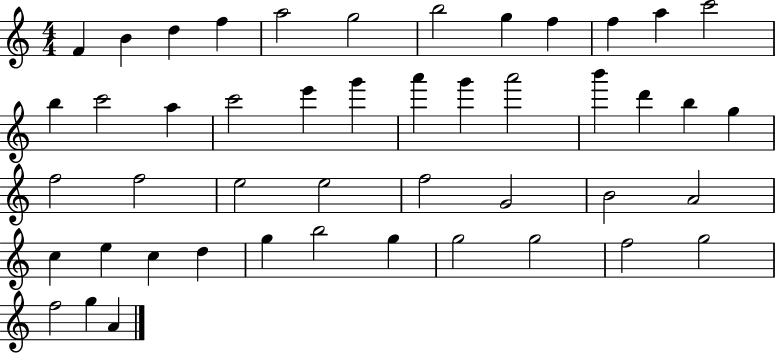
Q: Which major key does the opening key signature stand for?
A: C major